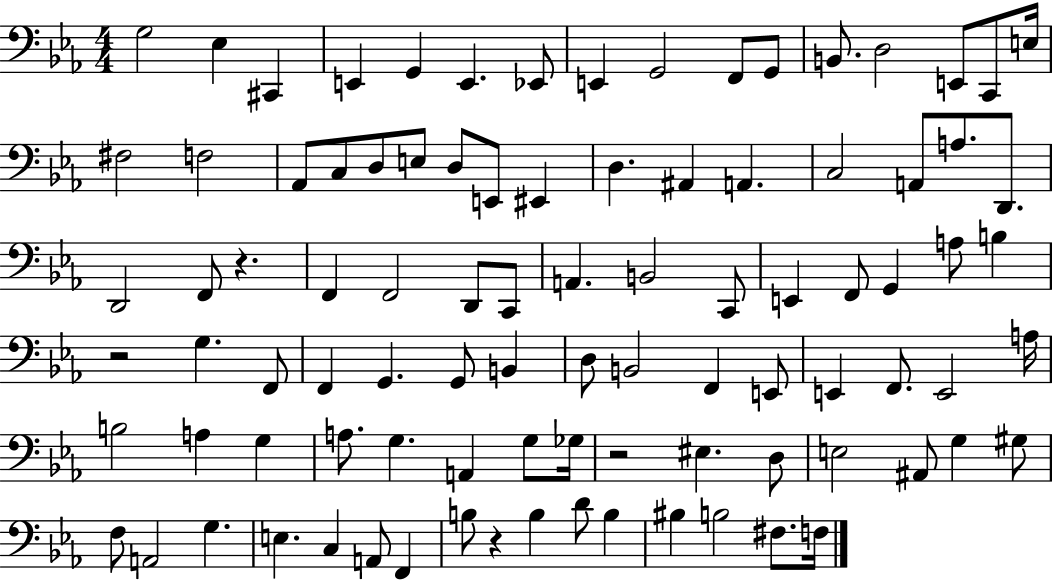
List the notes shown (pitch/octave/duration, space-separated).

G3/h Eb3/q C#2/q E2/q G2/q E2/q. Eb2/e E2/q G2/h F2/e G2/e B2/e. D3/h E2/e C2/e E3/s F#3/h F3/h Ab2/e C3/e D3/e E3/e D3/e E2/e E#2/q D3/q. A#2/q A2/q. C3/h A2/e A3/e. D2/e. D2/h F2/e R/q. F2/q F2/h D2/e C2/e A2/q. B2/h C2/e E2/q F2/e G2/q A3/e B3/q R/h G3/q. F2/e F2/q G2/q. G2/e B2/q D3/e B2/h F2/q E2/e E2/q F2/e. E2/h A3/s B3/h A3/q G3/q A3/e. G3/q. A2/q G3/e Gb3/s R/h E#3/q. D3/e E3/h A#2/e G3/q G#3/e F3/e A2/h G3/q. E3/q. C3/q A2/e F2/q B3/e R/q B3/q D4/e B3/q B#3/q B3/h F#3/e. F3/s